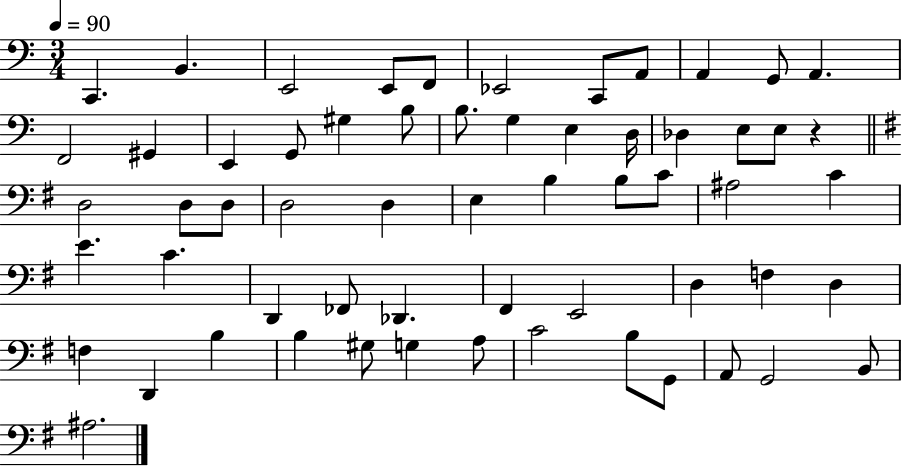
X:1
T:
M:3/4
L:1/8
Q:1/4=90
K:C clef=bass
C,,3 B,,3 | E,,4 E,, F,, | _E,,4 C,, A,, | A,,2 G,, A,,3 |
F,,4 ^G,,2 | E,,2 G,, ^G,2 B, | B,3/2 G,2 E,2 D,/2 | _D,2 E, E, z2 ||
K:G clef=bass
D,4 D, D, | D,4 D,2 | E,2 B,2 B, C | ^A,4 C2 |
E3 C3 | D,,2 _F,, _D,,3 | F,,2 E,,4 | D,2 =F,2 D,2 |
=F,2 D,,2 B,2 | B,2 ^G, =G,2 A, | C4 B, G,, | A,, G,,4 B,, |
^A,6 |]